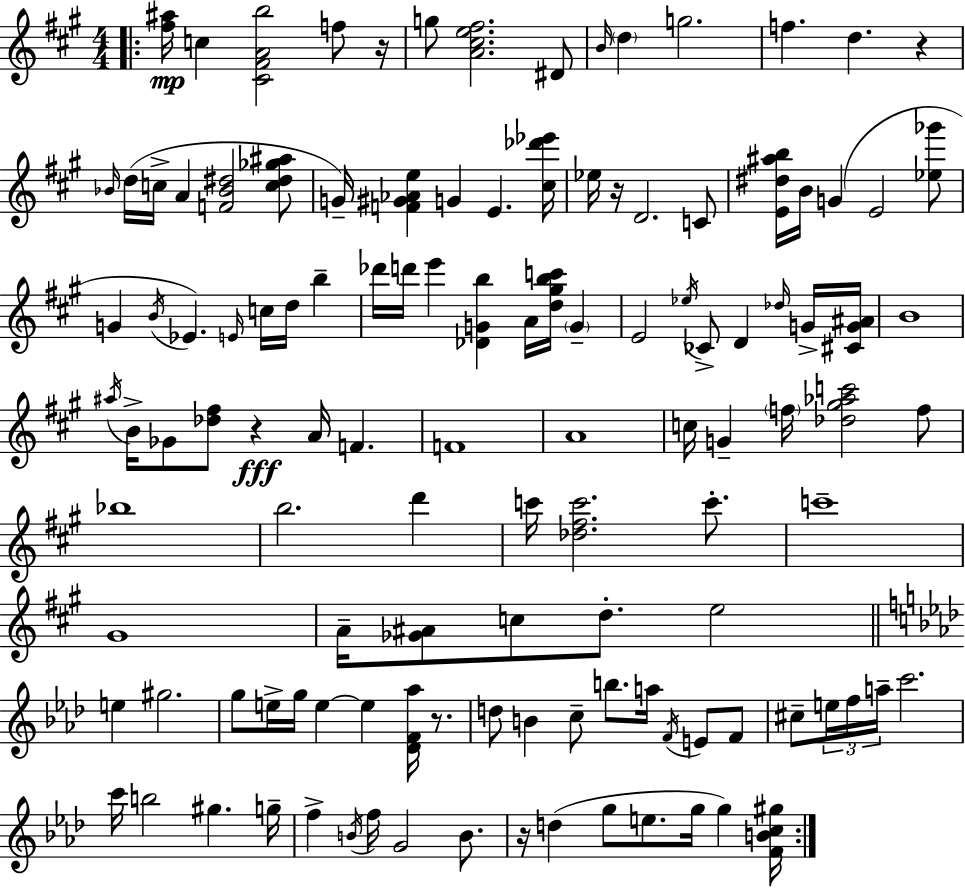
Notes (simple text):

[F#5,A#5]/s C5/q [C#4,F#4,A4,B5]/h F5/e R/s G5/e [A4,C#5,E5,F#5]/h. D#4/e {B4/s} D5/q G5/h. F5/q. D5/q. R/q {Bb4/s} D5/s C5/s A4/q [F4,Bb4,D#5]/h [C5,D#5,Gb5,A#5]/e G4/s [F4,G#4,Ab4,E5]/q G4/q E4/q. [C#5,Db6,Eb6]/s Eb5/s R/s D4/h. C4/e [E4,D#5,A#5,B5]/s B4/s G4/q E4/h [Eb5,Gb6]/e G4/q {B4/s} Eb4/q. {E4/s} C5/s D5/s B5/q Db6/s D6/s E6/q [Db4,G4,B5]/q A4/s [D5,G#5,B5,C6]/s G4/q E4/h {Eb5/s} Cb4/e D4/q {Db5/s} G4/s [C#4,G4,A#4]/s B4/w {A#5/s} B4/s Gb4/e [Db5,F#5]/e R/q A4/s F4/q. F4/w A4/w C5/s G4/q F5/s [Db5,G#5,Ab5,C6]/h F5/e Bb5/w B5/h. D6/q C6/s [Db5,F#5,C6]/h. C6/e. C6/w G#4/w A4/s [Gb4,A#4]/e C5/e D5/e. E5/h E5/q G#5/h. G5/e E5/s G5/s E5/q E5/q [Db4,F4,Ab5]/s R/e. D5/e B4/q C5/e B5/e. A5/s {F4/s} E4/e F4/e C#5/e 3(E5/s F5/s A5/s) C6/h. C6/s B5/h G#5/q. G5/s F5/q {B4/s} F5/s G4/h B4/e. R/s D5/q G5/e E5/e. G5/s G5/q [F4,B4,C5,G#5]/s